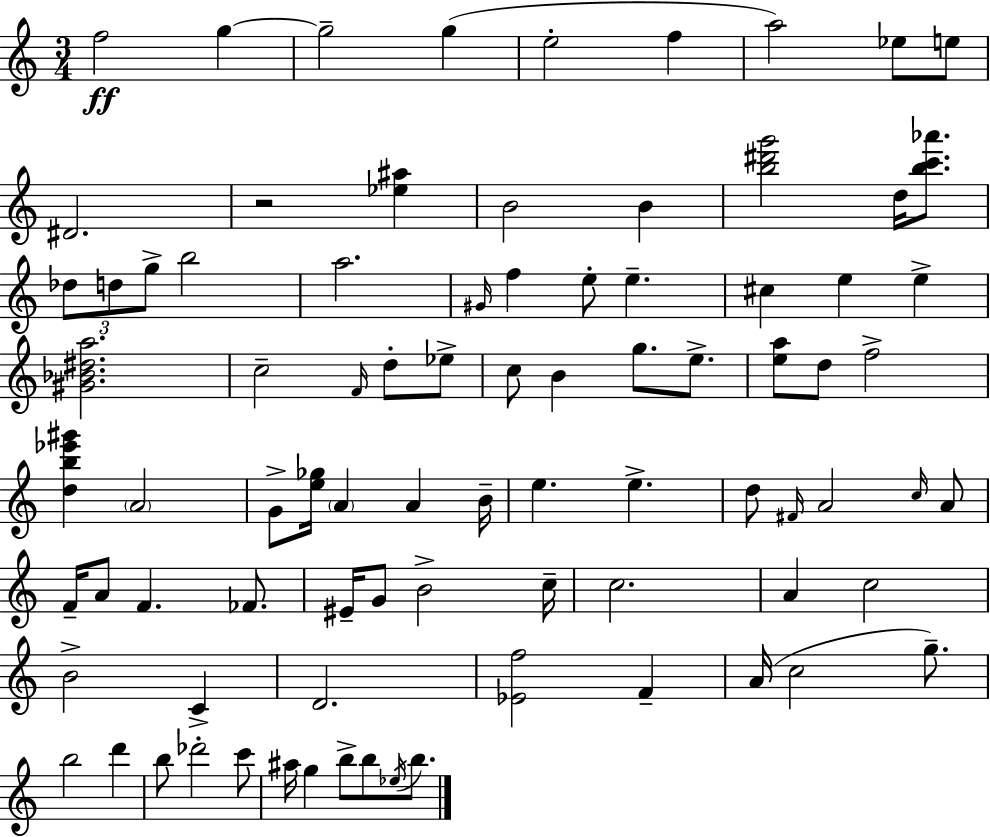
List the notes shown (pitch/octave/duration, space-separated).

F5/h G5/q G5/h G5/q E5/h F5/q A5/h Eb5/e E5/e D#4/h. R/h [Eb5,A#5]/q B4/h B4/q [B5,D#6,G6]/h D5/s [B5,C6,Ab6]/e. 3(Db5/e D5/e G5/e) B5/h A5/h. {G#4/s} F5/q E5/e E5/q. C#5/q E5/q E5/q [G#4,Bb4,D#5,A5]/h. C5/h {F4/s} D5/e Eb5/e C5/e B4/q G5/e. E5/e. [E5,A5]/e D5/e F5/h [D5,B5,Eb6,G#6]/q A4/h G4/e [E5,Gb5]/s A4/q A4/q B4/s E5/q. E5/q. D5/e {F#4/s} A4/h {C5/s} A4/e F4/s A4/e F4/q. Fb4/e. E#4/s G4/e B4/h C5/s C5/h. A4/q C5/h B4/h C4/q D4/h. [Eb4,F5]/h F4/q A4/s C5/h G5/e. B5/h D6/q B5/e Db6/h C6/e A#5/s G5/q B5/e B5/e {Eb5/s} B5/e.